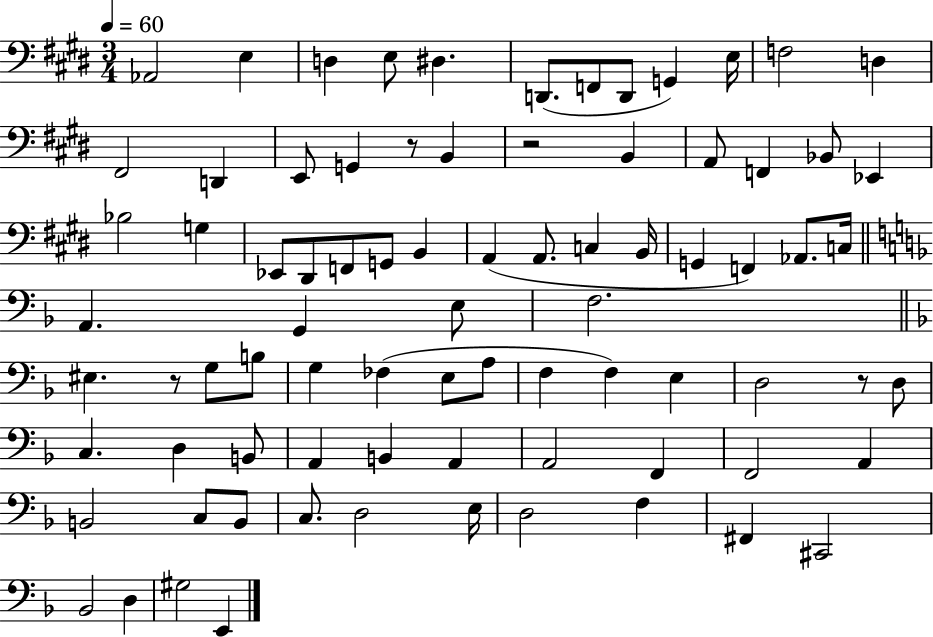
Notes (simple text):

Ab2/h E3/q D3/q E3/e D#3/q. D2/e. F2/e D2/e G2/q E3/s F3/h D3/q F#2/h D2/q E2/e G2/q R/e B2/q R/h B2/q A2/e F2/q Bb2/e Eb2/q Bb3/h G3/q Eb2/e D#2/e F2/e G2/e B2/q A2/q A2/e. C3/q B2/s G2/q F2/q Ab2/e. C3/s A2/q. G2/q E3/e F3/h. E#3/q. R/e G3/e B3/e G3/q Fb3/q E3/e A3/e F3/q F3/q E3/q D3/h R/e D3/e C3/q. D3/q B2/e A2/q B2/q A2/q A2/h F2/q F2/h A2/q B2/h C3/e B2/e C3/e. D3/h E3/s D3/h F3/q F#2/q C#2/h Bb2/h D3/q G#3/h E2/q